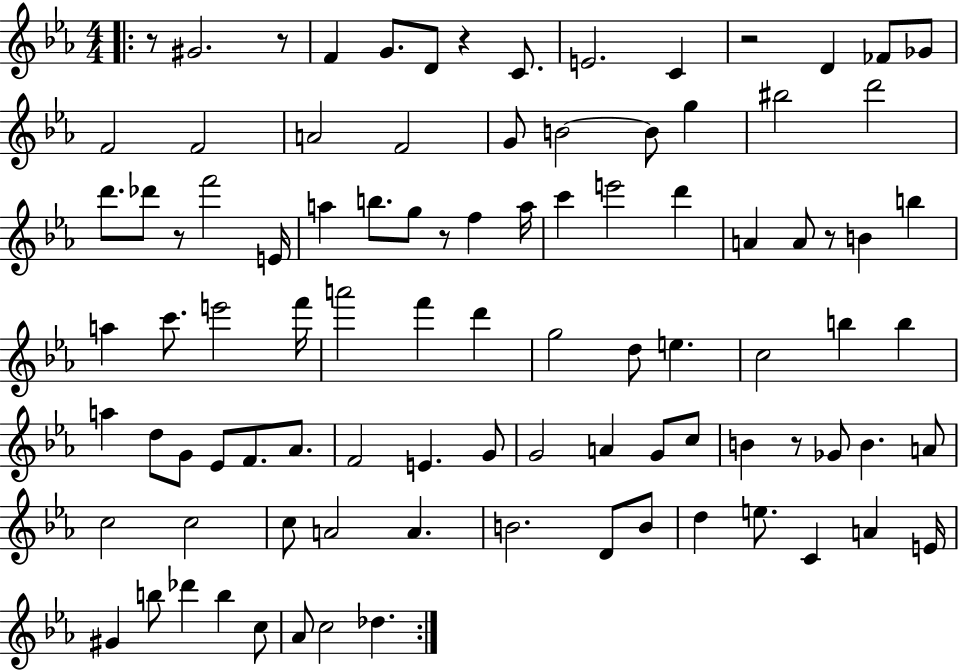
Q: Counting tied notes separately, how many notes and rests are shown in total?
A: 95